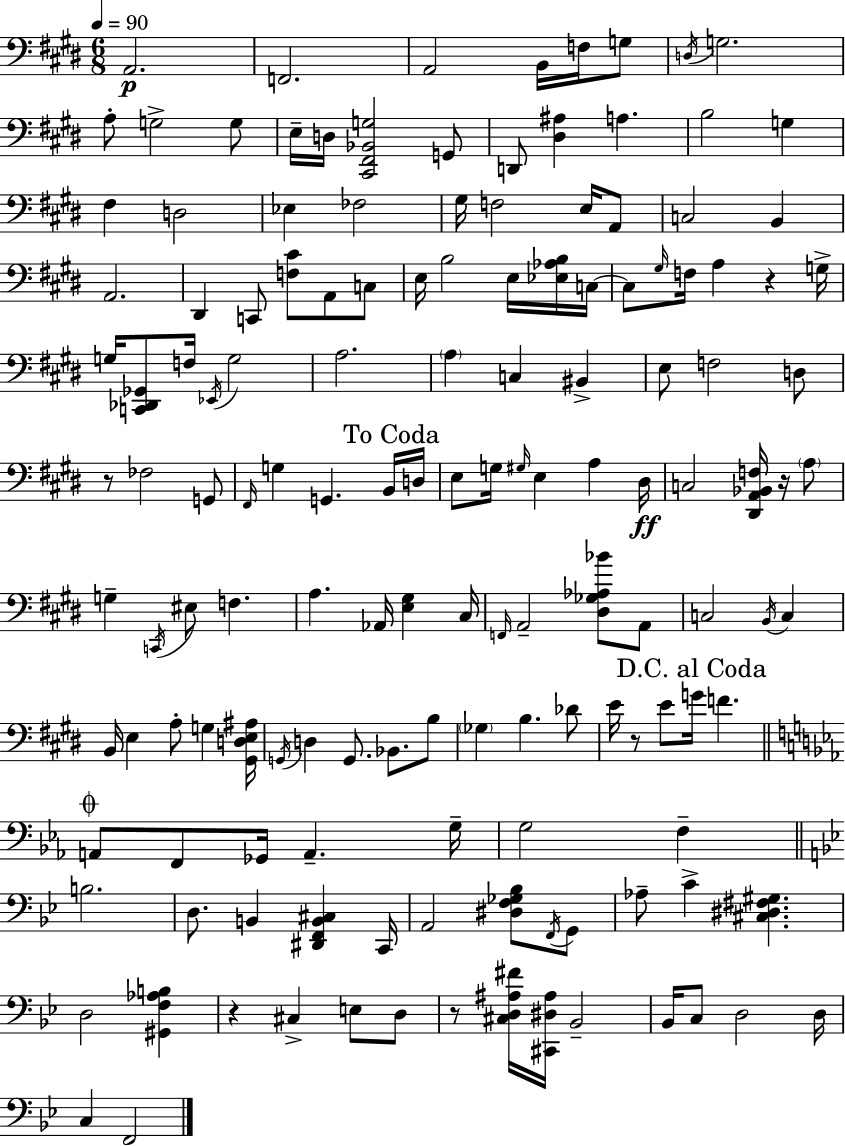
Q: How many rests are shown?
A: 6